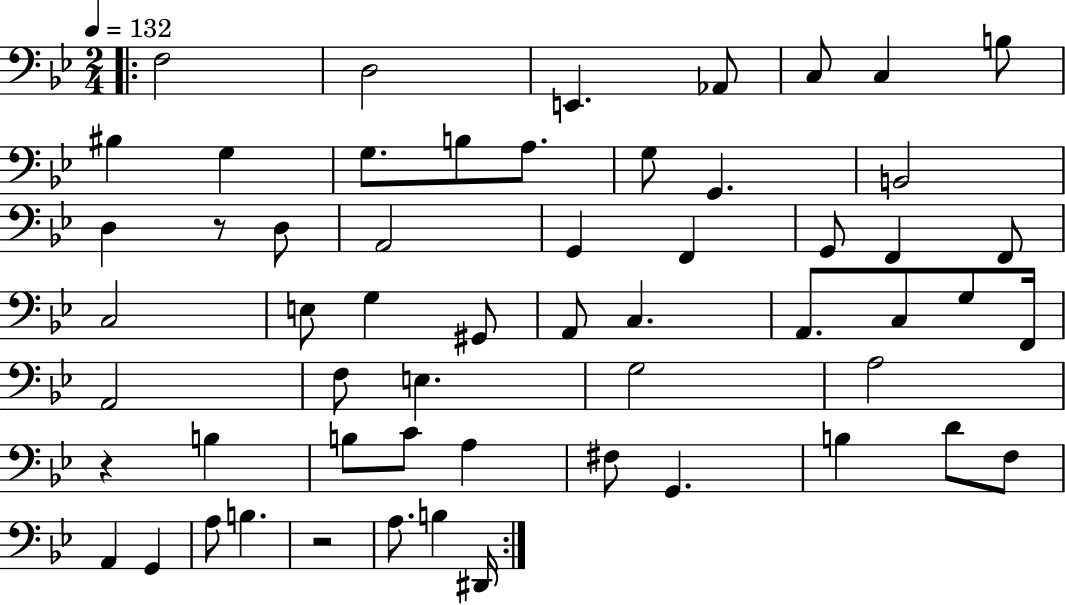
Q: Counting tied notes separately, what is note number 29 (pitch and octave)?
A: C3